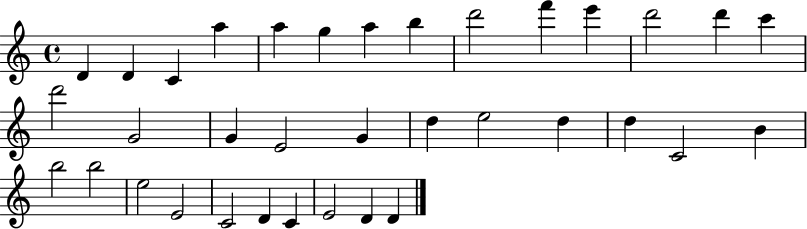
X:1
T:
M:C
L:1/8
K:C
D2 D2 C2 a2 | a2 g2 a2 b2 | d'4 f'2 e'2 | d'4 d'2 c'2 |
d'4 G4 | G2 E4 G2 | d2 e4 d2 | d2 C4 B2 |
b4 b4 | e4 E4 | C4 D2 C2 | E4 D2 D2 |]